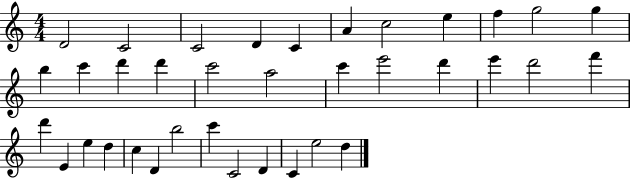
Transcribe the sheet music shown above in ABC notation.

X:1
T:
M:4/4
L:1/8
K:C
D4 C4 | C4 D2 C2 | A2 c4 e2 | f2 g4 g2 |
b2 c'2 d'2 d'2 | c'4 a4 | c'2 e'4 d'2 | e'2 d'4 f'2 |
d'2 E2 e2 d2 | c2 D2 b4 | c'2 C4 D2 | C2 e4 d2 |]